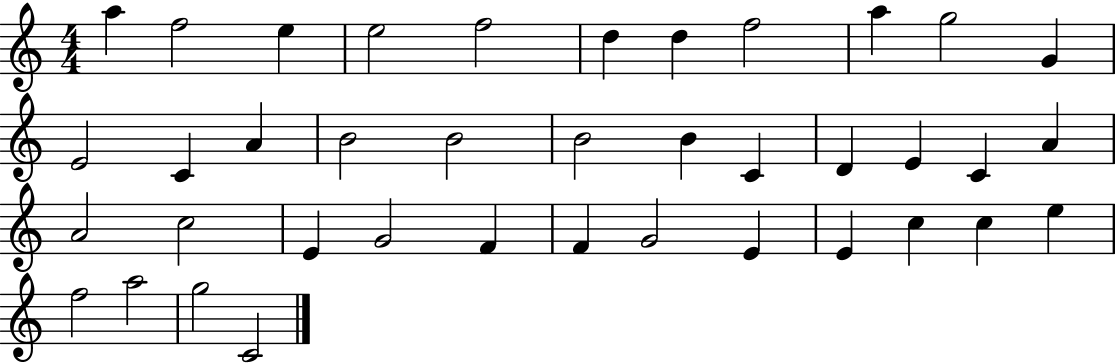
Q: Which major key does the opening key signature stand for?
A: C major